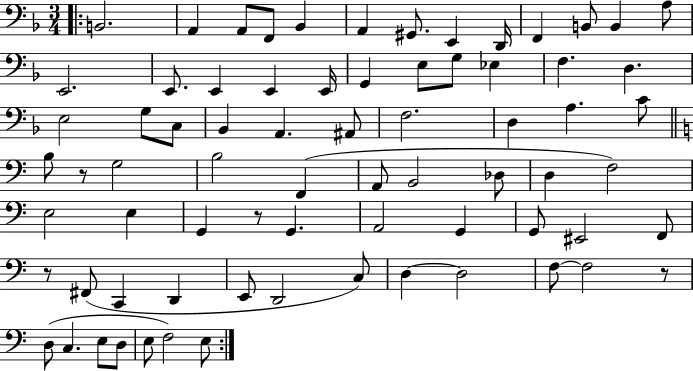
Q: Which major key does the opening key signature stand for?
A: F major